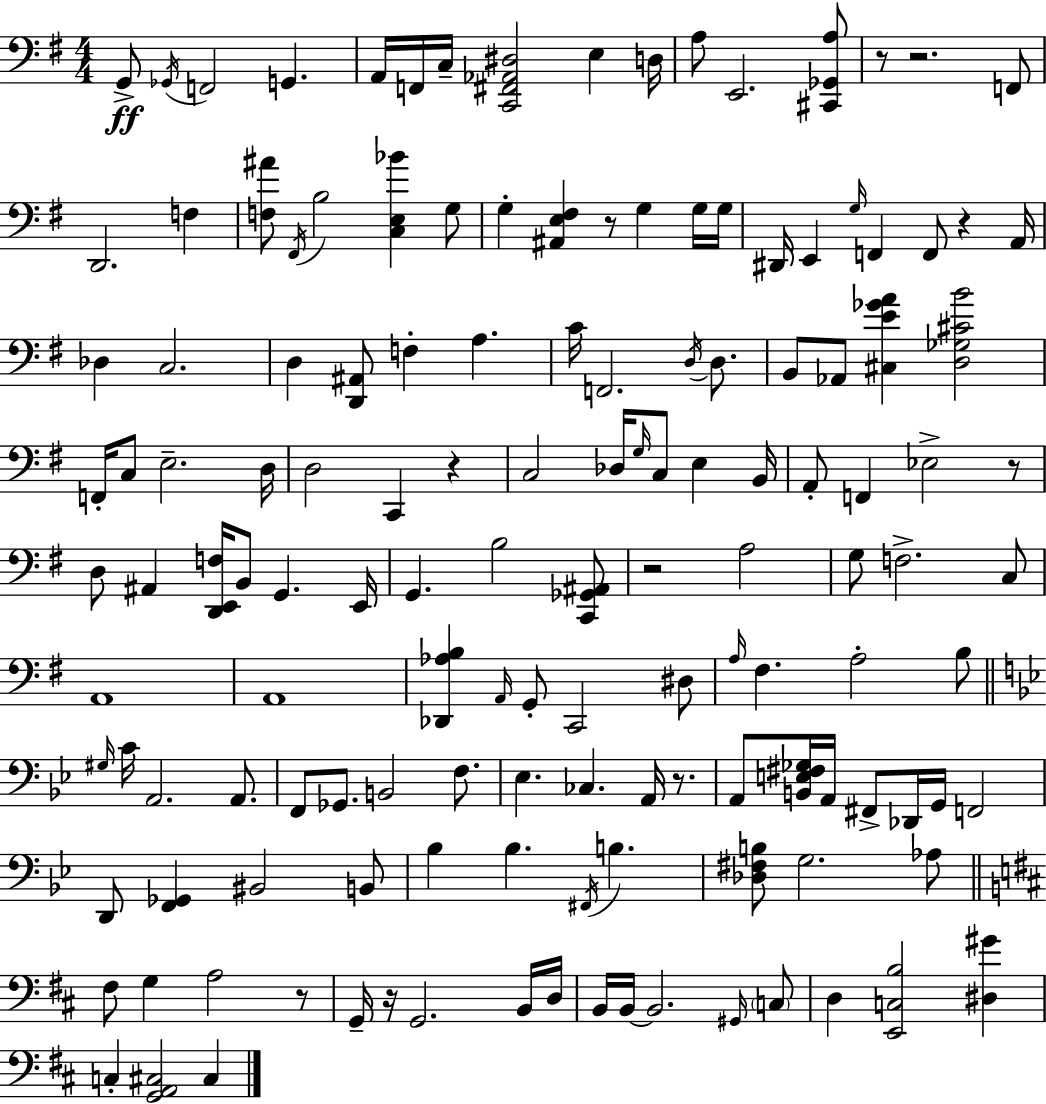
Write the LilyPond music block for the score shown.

{
  \clef bass
  \numericTimeSignature
  \time 4/4
  \key g \major
  g,8->\ff \acciaccatura { ges,16 } f,2 g,4. | a,16 f,16 c16-- <c, fis, aes, dis>2 e4 d16 | a8 e,2. <cis, ges, a>8 | r8 r2. f,8 | \break d,2. f4 | <f ais'>8 \acciaccatura { fis,16 } b2 <c e bes'>4 g8 | g4-. <ais, e fis>4 r8 g4 g16 g16 | dis,16 e,4 \grace { g16 } f,4 f,8 r4 a,16 | \break des4 c2. | d4 <d, ais,>8 f4-. a4. | c'16 f,2. \acciaccatura { d16 } d8. | b,8 aes,8 <cis e' ges' a'>4 <d ges cis' b'>2 | \break f,16-. c8 e2.-- d16 | d2 c,4 r4 | c2 des16 \grace { g16 } c8 e4 b,16 | a,8-. f,4 ees2-> r8 | \break d8 ais,4 <d, e, f>16 b,8 g,4. e,16 | g,4. b2 <c, ges, ais,>8 | r2 a2 | g8 f2.-> c8 | \break a,1 | a,1 | <des, aes b>4 \grace { a,16 } g,8-. c,2 dis8 | \grace { a16 } fis4. a2-. b8 | \break \bar "||" \break \key g \minor \grace { gis16 } c'16 a,2. a,8. | f,8 ges,8. b,2 f8. | ees4. ces4. a,16 r8. | a,8 <b, e fis ges>16 a,16 fis,8-> des,16 g,16 f,2 | \break d,8 <f, ges,>4 bis,2 b,8 | bes4 bes4. \acciaccatura { fis,16 } b4. | <des fis b>8 g2. aes8 | \bar "||" \break \key b \minor fis8 g4 a2 r8 | g,16-- r16 g,2. b,16 d16 | b,16 b,16~ b,2. \grace { gis,16 } \parenthesize c8 | d4 <e, c b>2 <dis gis'>4 | \break c4-. <g, a, cis>2 cis4 | \bar "|."
}